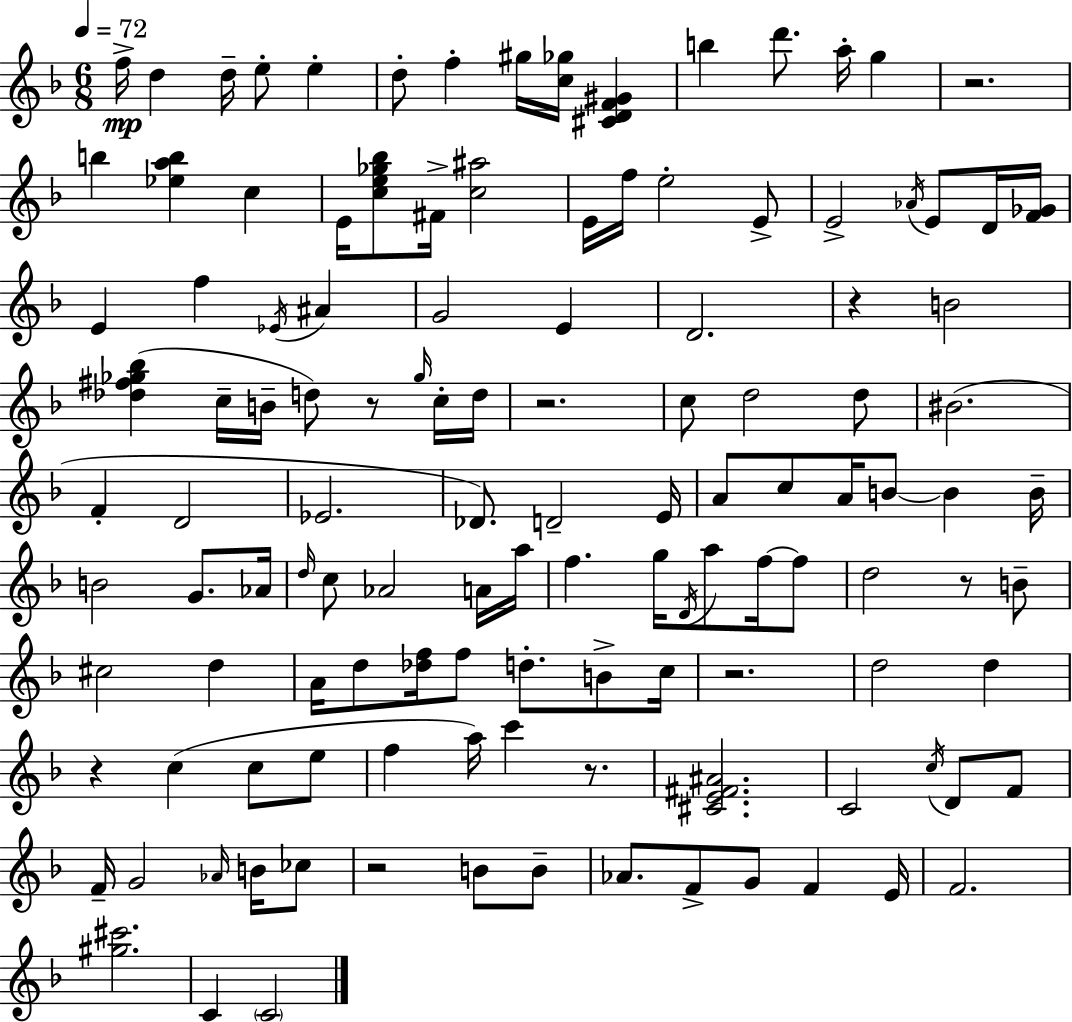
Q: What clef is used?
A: treble